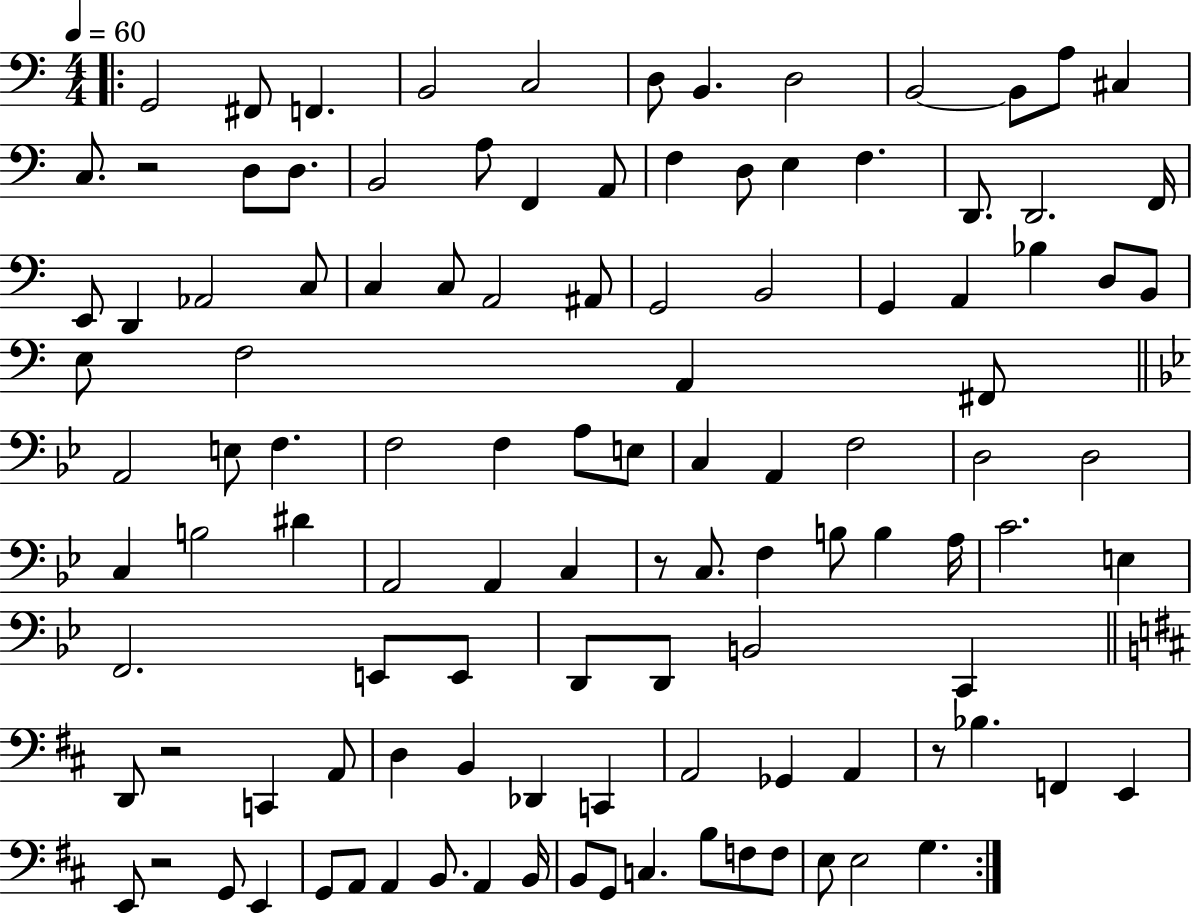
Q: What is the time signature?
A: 4/4